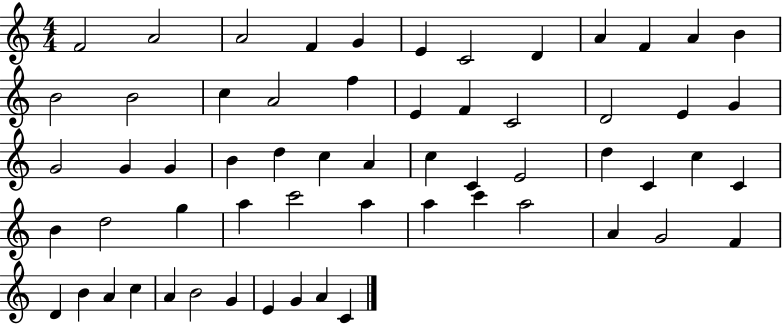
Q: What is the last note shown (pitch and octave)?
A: C4